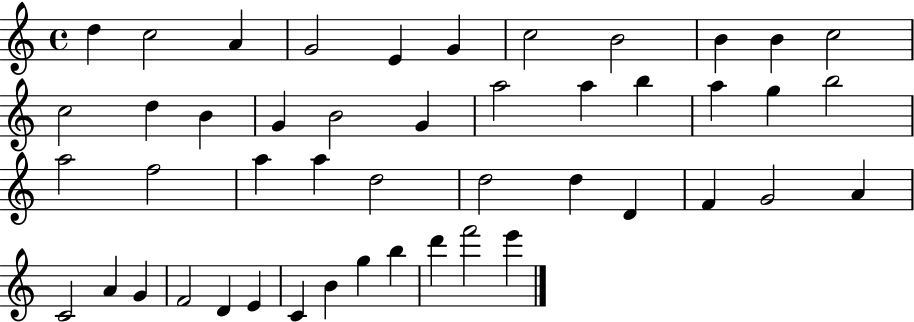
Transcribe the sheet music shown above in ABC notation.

X:1
T:
M:C
L:1/8
K:C
d2 c4 A2 | G4 E2 G2 | c4 B4 | B2 B2 c4 |
c4 d2 B2 | G2 B4 G2 | a4 a2 b2 | a2 g2 b4 |
a4 f4 | a2 a2 d4 | d4 d2 D2 | F2 G4 A2 |
C4 A2 G2 | F4 D2 E2 | C2 B2 g2 b2 | d'2 f'4 e'2 |]